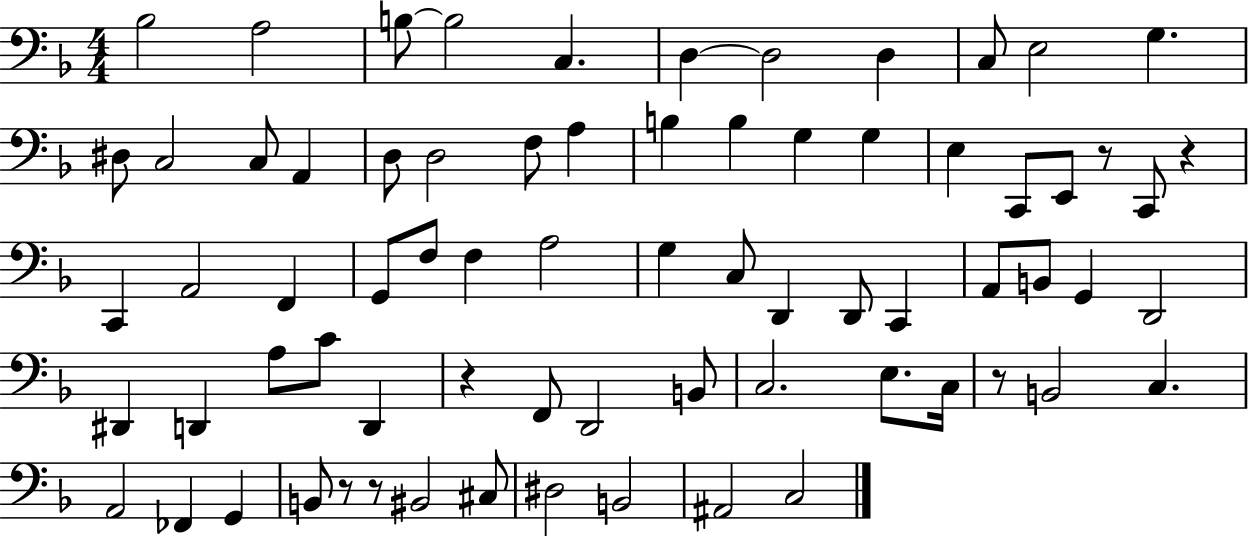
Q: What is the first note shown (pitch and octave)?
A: Bb3